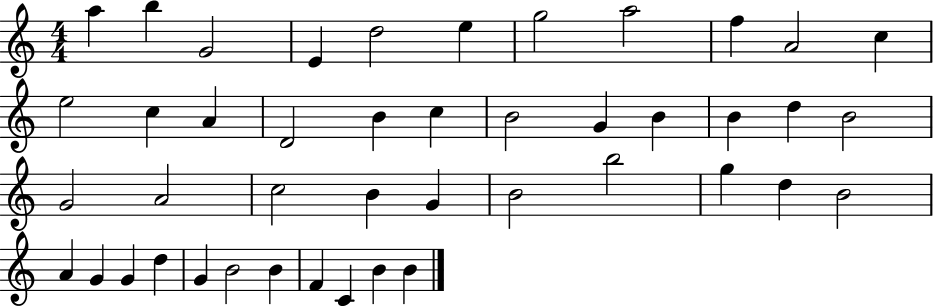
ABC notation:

X:1
T:
M:4/4
L:1/8
K:C
a2 b2 G4 | E2 d4 e2 | g4 a4 | f2 A4 c2 |
e4 c2 A2 | D4 B2 c2 | B4 G2 B2 | B2 d2 B4 |
G4 A4 | c4 B2 G2 | B4 b4 | g2 d2 B4 |
A2 G2 G2 d2 | G2 B4 B2 | F2 C2 B2 B2 |]